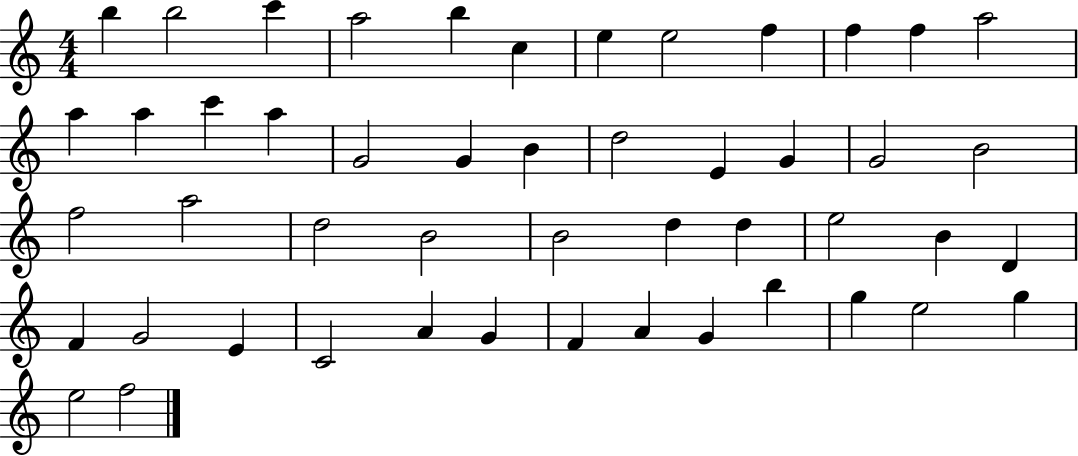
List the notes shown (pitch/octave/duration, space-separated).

B5/q B5/h C6/q A5/h B5/q C5/q E5/q E5/h F5/q F5/q F5/q A5/h A5/q A5/q C6/q A5/q G4/h G4/q B4/q D5/h E4/q G4/q G4/h B4/h F5/h A5/h D5/h B4/h B4/h D5/q D5/q E5/h B4/q D4/q F4/q G4/h E4/q C4/h A4/q G4/q F4/q A4/q G4/q B5/q G5/q E5/h G5/q E5/h F5/h